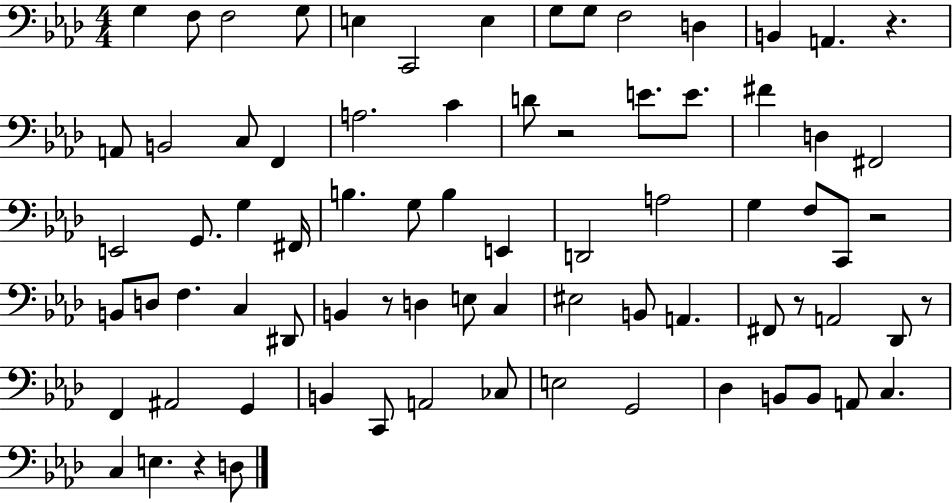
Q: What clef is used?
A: bass